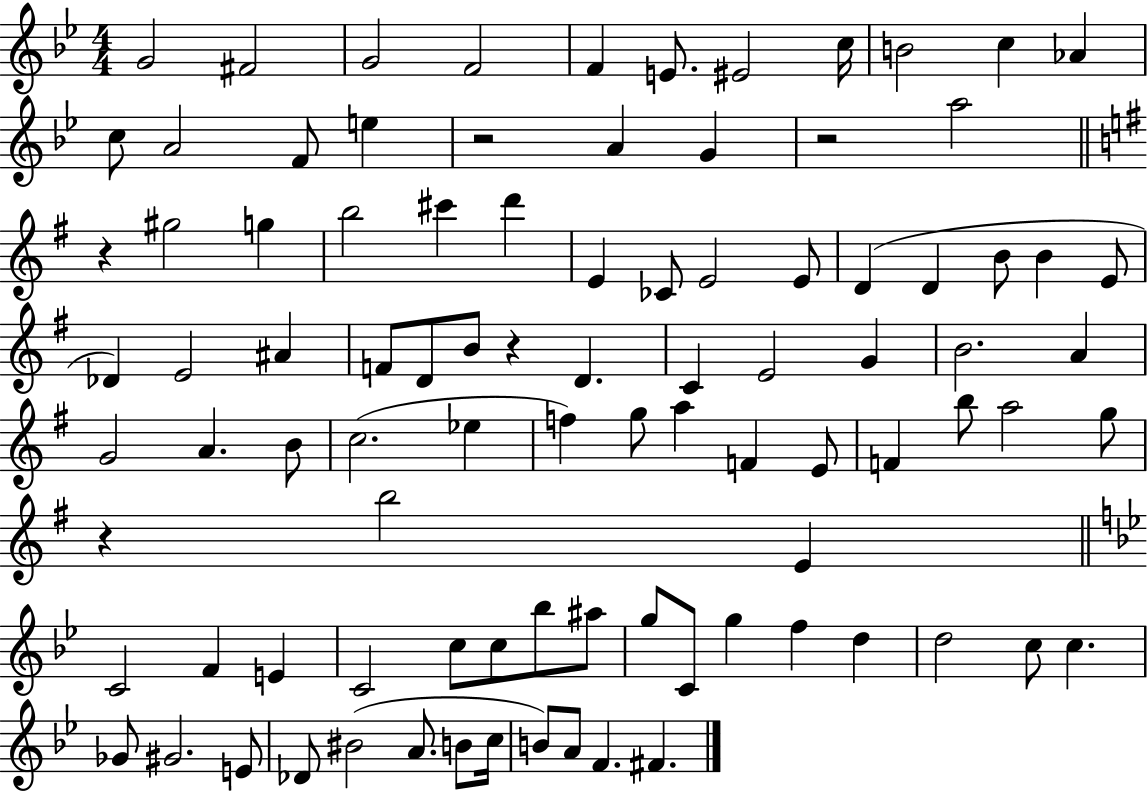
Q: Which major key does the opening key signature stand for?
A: Bb major